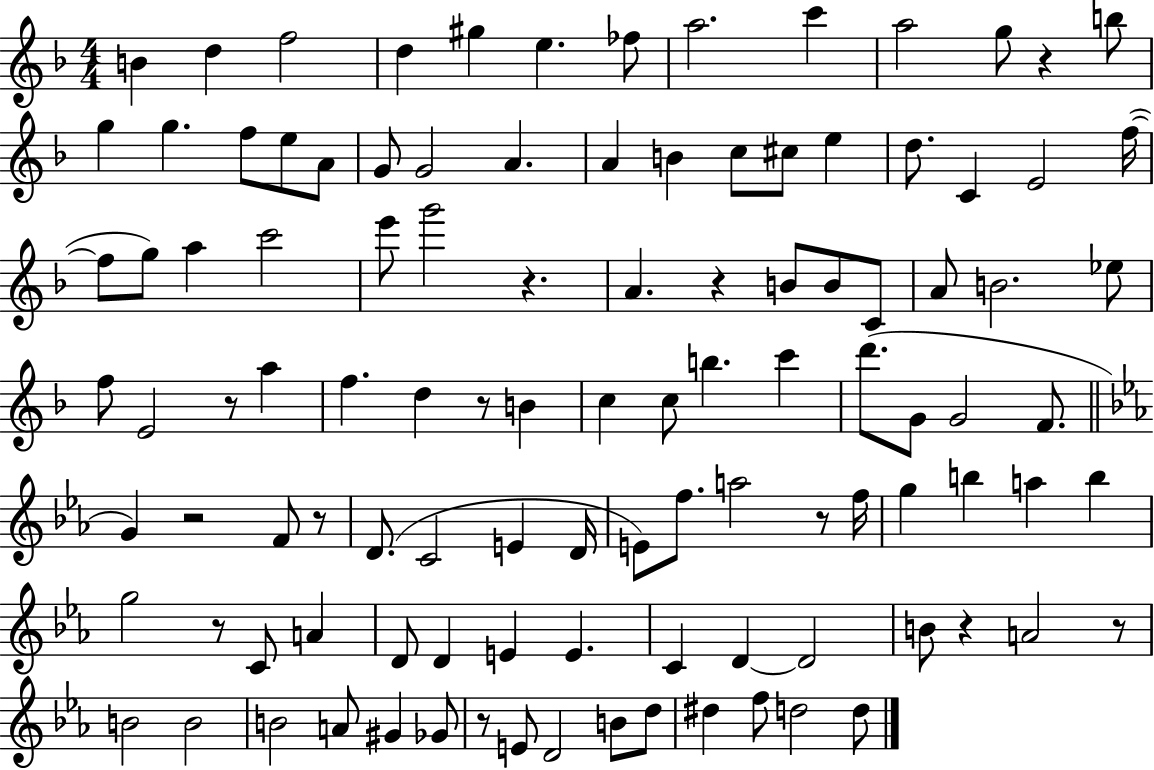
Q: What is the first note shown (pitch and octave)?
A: B4